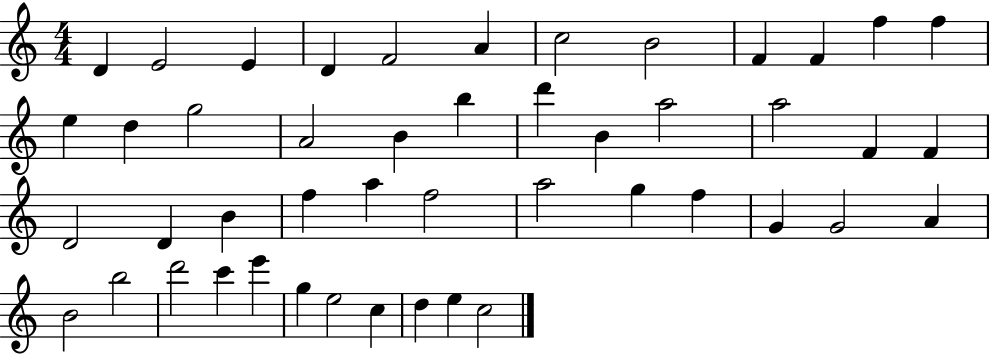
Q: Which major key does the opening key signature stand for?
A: C major